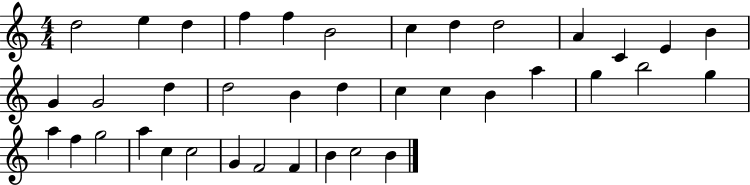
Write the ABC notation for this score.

X:1
T:
M:4/4
L:1/8
K:C
d4 e2 d2 | f2 f2 B4 | c2 d2 d4 | A2 C2 E2 B2 |
G2 G4 d2 | d4 B2 d2 | c2 c2 B2 a2 | g2 b4 g2 |
a2 f2 g4 | a2 c2 c4 | G2 F4 F2 | B2 c4 B2 |]